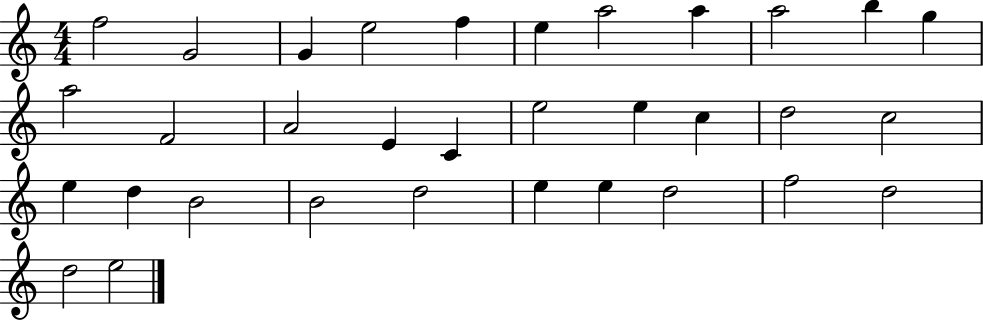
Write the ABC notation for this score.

X:1
T:
M:4/4
L:1/8
K:C
f4 G4 | G2 e4 f2 | e2 a4 a2 | a4 b2 g2 |
a4 F4 | A4 E2 C2 | e4 e2 c2 | d4 c4 |
e2 d2 B4 | B4 d4 | e2 e2 d4 | f4 d4 |
d4 e4 |]